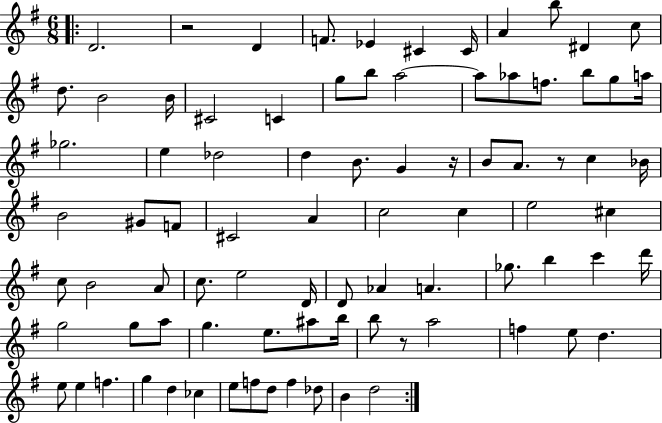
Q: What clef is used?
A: treble